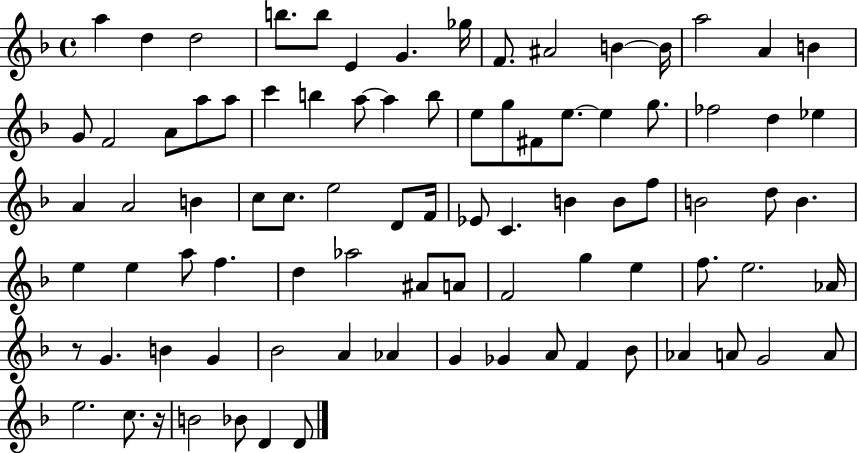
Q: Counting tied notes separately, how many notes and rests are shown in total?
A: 87